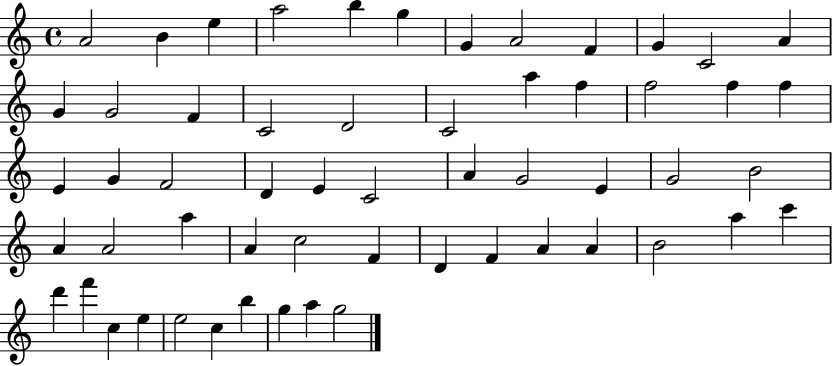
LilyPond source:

{
  \clef treble
  \time 4/4
  \defaultTimeSignature
  \key c \major
  a'2 b'4 e''4 | a''2 b''4 g''4 | g'4 a'2 f'4 | g'4 c'2 a'4 | \break g'4 g'2 f'4 | c'2 d'2 | c'2 a''4 f''4 | f''2 f''4 f''4 | \break e'4 g'4 f'2 | d'4 e'4 c'2 | a'4 g'2 e'4 | g'2 b'2 | \break a'4 a'2 a''4 | a'4 c''2 f'4 | d'4 f'4 a'4 a'4 | b'2 a''4 c'''4 | \break d'''4 f'''4 c''4 e''4 | e''2 c''4 b''4 | g''4 a''4 g''2 | \bar "|."
}